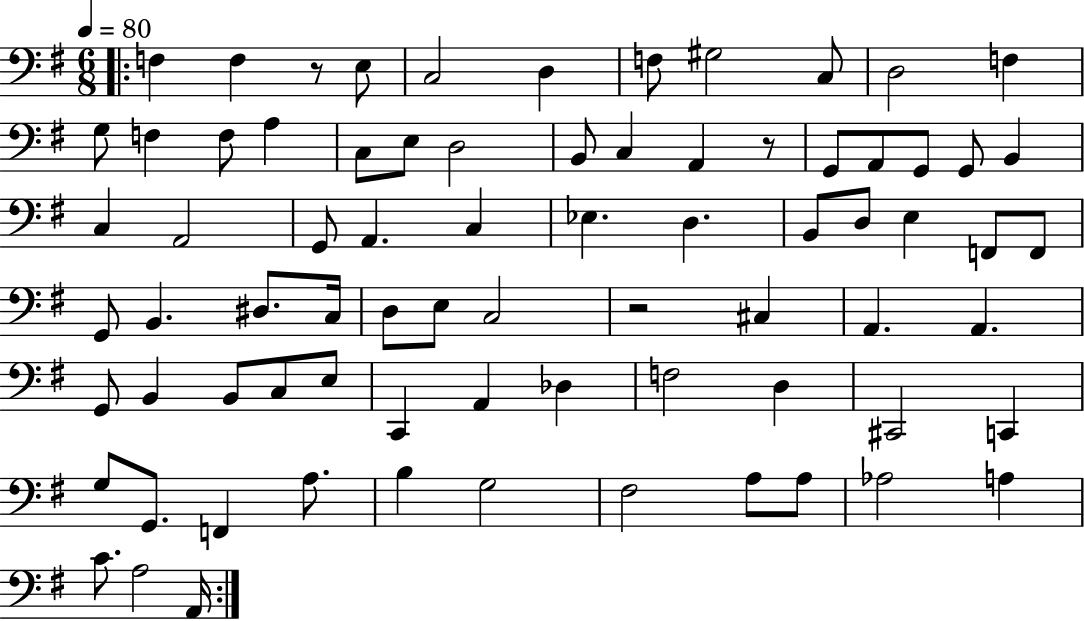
F3/q F3/q R/e E3/e C3/h D3/q F3/e G#3/h C3/e D3/h F3/q G3/e F3/q F3/e A3/q C3/e E3/e D3/h B2/e C3/q A2/q R/e G2/e A2/e G2/e G2/e B2/q C3/q A2/h G2/e A2/q. C3/q Eb3/q. D3/q. B2/e D3/e E3/q F2/e F2/e G2/e B2/q. D#3/e. C3/s D3/e E3/e C3/h R/h C#3/q A2/q. A2/q. G2/e B2/q B2/e C3/e E3/e C2/q A2/q Db3/q F3/h D3/q C#2/h C2/q G3/e G2/e. F2/q A3/e. B3/q G3/h F#3/h A3/e A3/e Ab3/h A3/q C4/e. A3/h A2/s